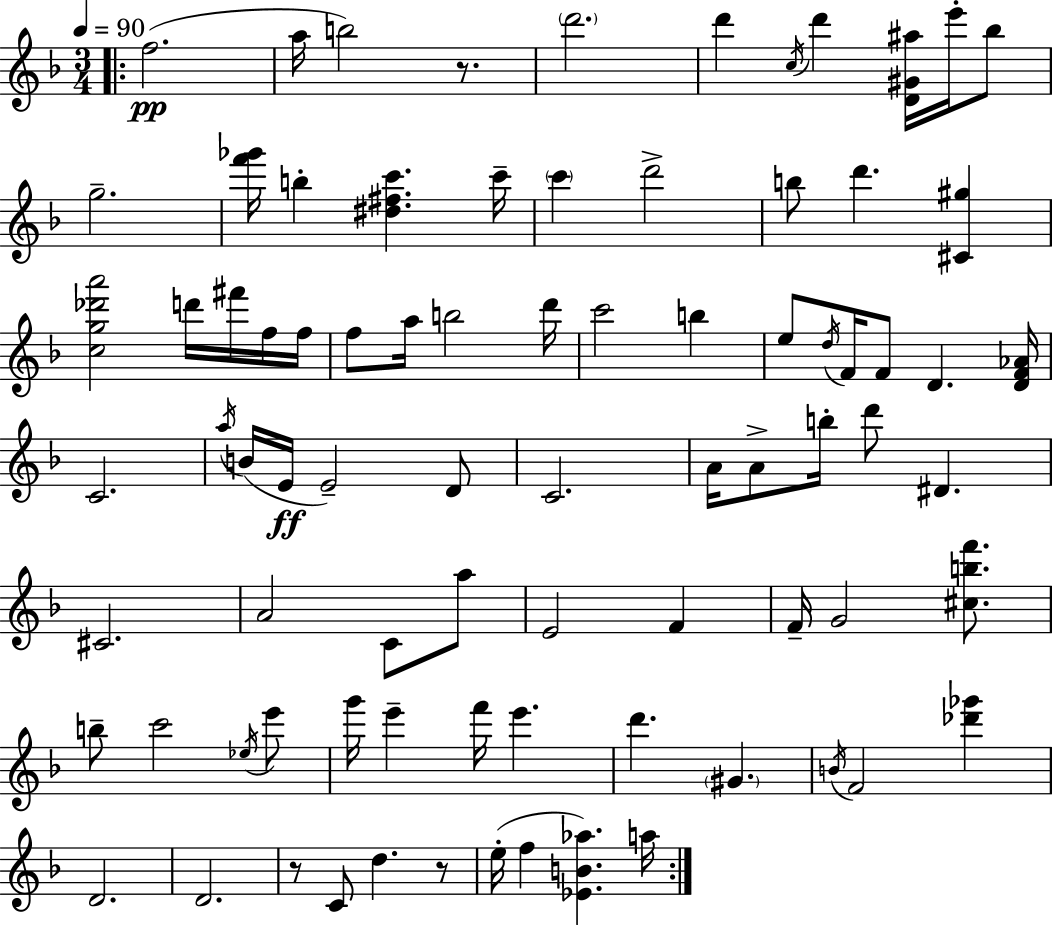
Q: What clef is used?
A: treble